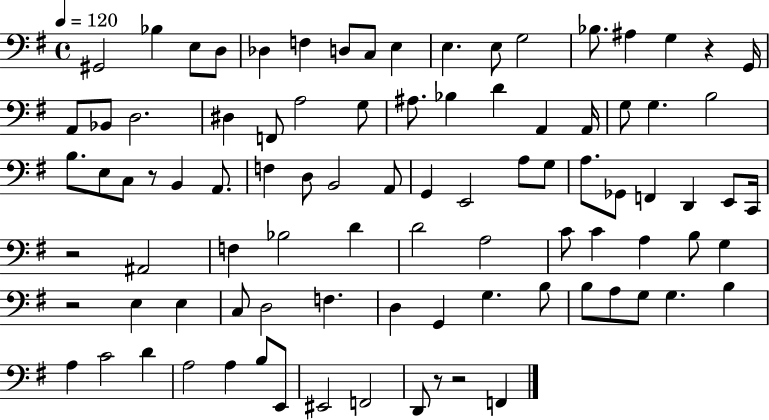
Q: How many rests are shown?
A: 6